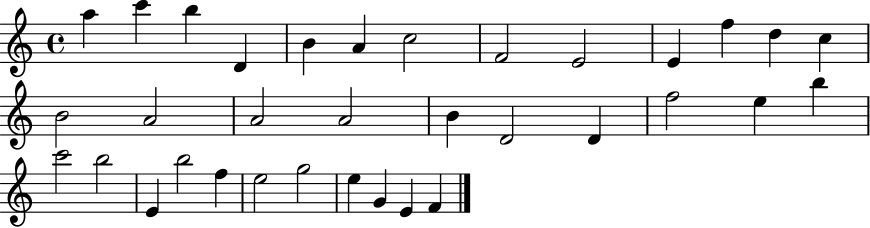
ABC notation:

X:1
T:
M:C
L:1/8
K:C
a2 c'2 b2 D2 | B2 A2 c4 | F4 E4 | E2 f2 d2 c2 |
B4 A4 | A4 A4 | B2 D4 D2 | f4 e2 b2 |
c'4 b4 | E2 b4 f2 | e4 g4 | e2 G2 E2 F2 |]